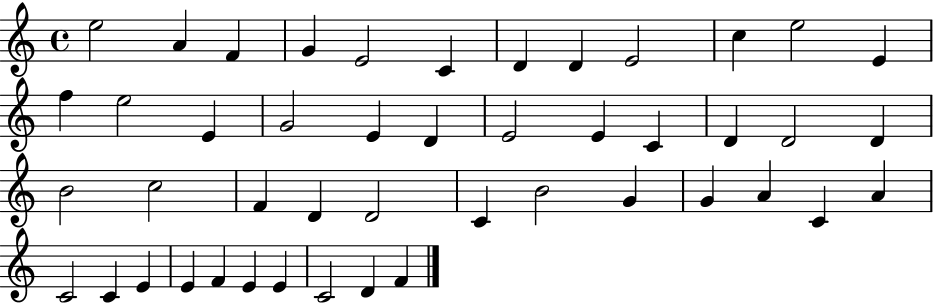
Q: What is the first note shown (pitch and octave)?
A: E5